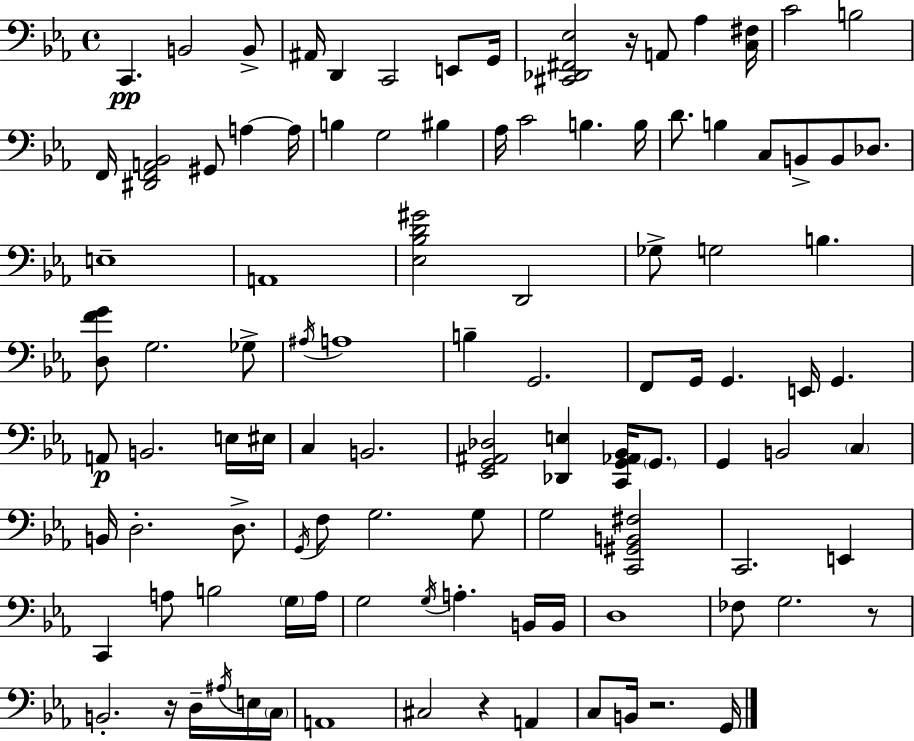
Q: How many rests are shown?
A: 5